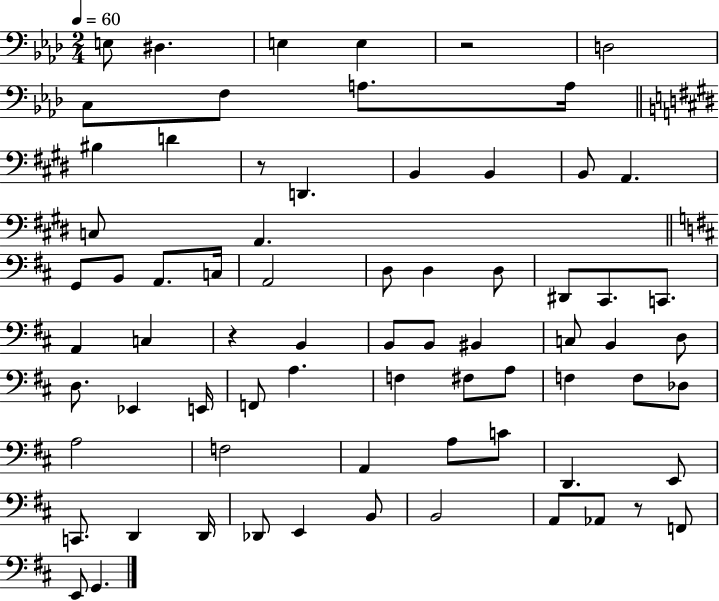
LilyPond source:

{
  \clef bass
  \numericTimeSignature
  \time 2/4
  \key aes \major
  \tempo 4 = 60
  e8 dis4. | e4 e4 | r2 | d2 | \break c8 f8 a8. a16 | \bar "||" \break \key e \major bis4 d'4 | r8 d,4. | b,4 b,4 | b,8 a,4. | \break c8 a,4. | \bar "||" \break \key d \major g,8 b,8 a,8. c16 | a,2 | d8 d4 d8 | dis,8 cis,8. c,8. | \break a,4 c4 | r4 b,4 | b,8 b,8 bis,4 | c8 b,4 d8 | \break d8. ees,4 e,16 | f,8 a4. | f4 fis8 a8 | f4 f8 des8 | \break a2 | f2 | a,4 a8 c'8 | d,4. e,8 | \break c,8. d,4 d,16 | des,8 e,4 b,8 | b,2 | a,8 aes,8 r8 f,8 | \break e,8 g,4. | \bar "|."
}